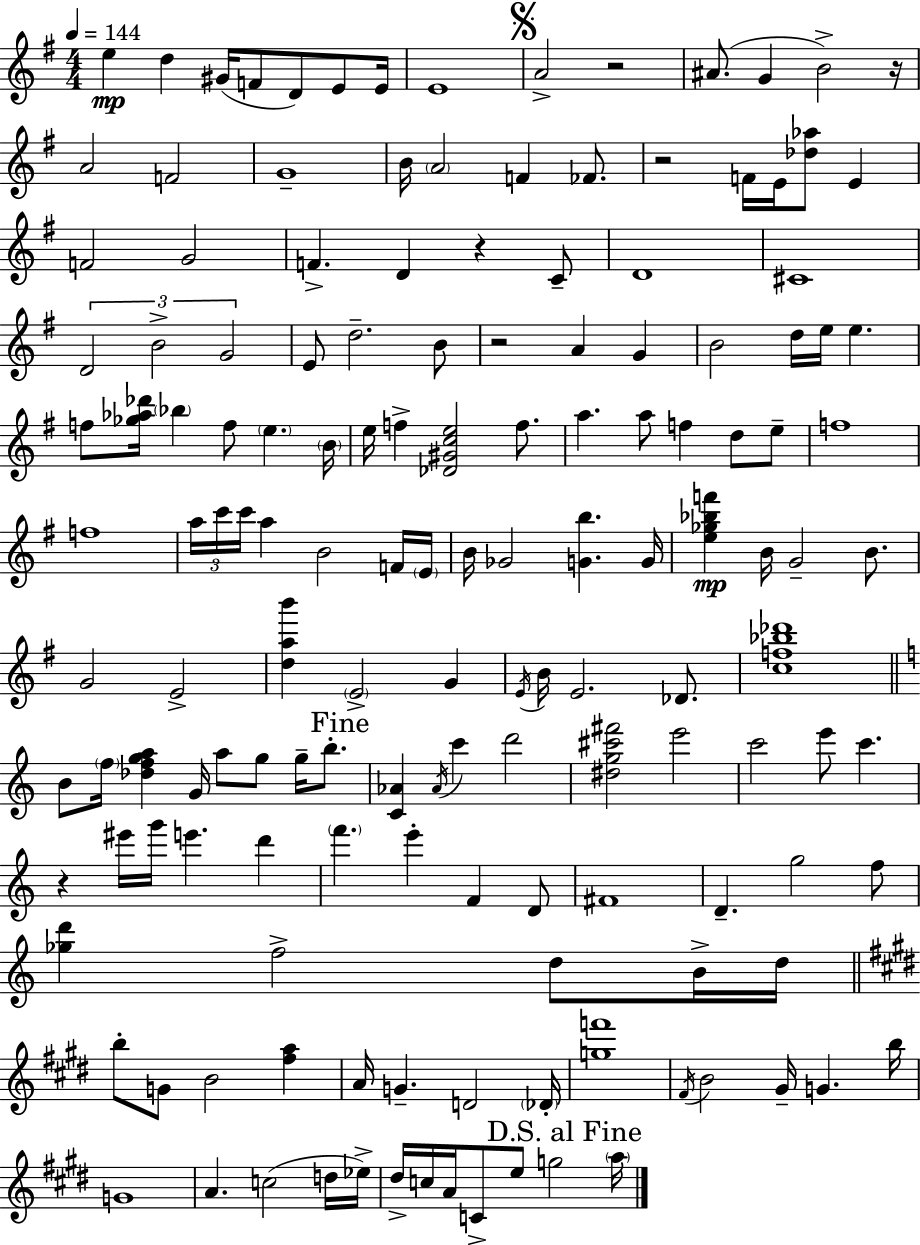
{
  \clef treble
  \numericTimeSignature
  \time 4/4
  \key e \minor
  \tempo 4 = 144
  e''4\mp d''4 gis'16( f'8 d'8) e'8 e'16 | e'1 | \mark \markup { \musicglyph "scripts.segno" } a'2-> r2 | ais'8.( g'4 b'2->) r16 | \break a'2 f'2 | g'1-- | b'16 \parenthesize a'2 f'4 fes'8. | r2 f'16 e'16 <des'' aes''>8 e'4 | \break f'2 g'2 | f'4.-> d'4 r4 c'8-- | d'1 | cis'1 | \break \tuplet 3/2 { d'2 b'2-> g'2 } | e'8 d''2.-- b'8 | r2 a'4 g'4 | b'2 d''16 e''16 e''4. | \break f''8 <ges'' aes'' des'''>16 \parenthesize bes''4 f''8 \parenthesize e''4. \parenthesize b'16 | e''16 f''4-> <des' gis' c'' e''>2 f''8. | a''4. a''8 f''4 d''8 e''8-- | f''1 | \break f''1 | \tuplet 3/2 { a''16 c'''16 c'''16 } a''4 b'2 f'16 \parenthesize e'16 | b'16 ges'2 <g' b''>4. g'16 | <e'' ges'' bes'' f'''>4\mp b'16 g'2-- b'8. | \break g'2 e'2-> | <d'' a'' b'''>4 \parenthesize e'2-> g'4 | \acciaccatura { e'16 } b'16 e'2. des'8. | <c'' f'' bes'' des'''>1 | \break \bar "||" \break \key a \minor b'8 \parenthesize f''16 <des'' f'' g'' a''>4 g'16 a''8 g''8 g''16-- b''8.-. | \once \override Score.RehearsalMark.break-visibility = #begin-of-line-invisible \once \override Score.RehearsalMark.self-alignment-X = #RIGHT \mark "Fine" <c' aes'>4 \acciaccatura { aes'16 } c'''4 d'''2 | <dis'' g'' cis''' fis'''>2 e'''2 | c'''2 e'''8 c'''4. | \break r4 eis'''16 g'''16 e'''4. d'''4 | \parenthesize f'''4. e'''4-. f'4 d'8 | fis'1 | d'4.-- g''2 f''8 | \break <ges'' d'''>4 f''2-> d''8 b'16-> d''16 | \bar "||" \break \key e \major b''8-. g'8 b'2 <fis'' a''>4 | a'16 g'4.-- d'2 \parenthesize des'16-. | <g'' f'''>1 | \acciaccatura { fis'16 } b'2 gis'16-- g'4. b''16 | \break g'1 | a'4. c''2( d''16 ees''16->) | dis''16-> c''16 a'16 c'8-> e''8 g''2 \parenthesize a''16 | \once \override Score.RehearsalMark.break-visibility = #begin-of-line-invisible \once \override Score.RehearsalMark.self-alignment-X = #RIGHT \mark "D.S. al Fine" \bar "|."
}